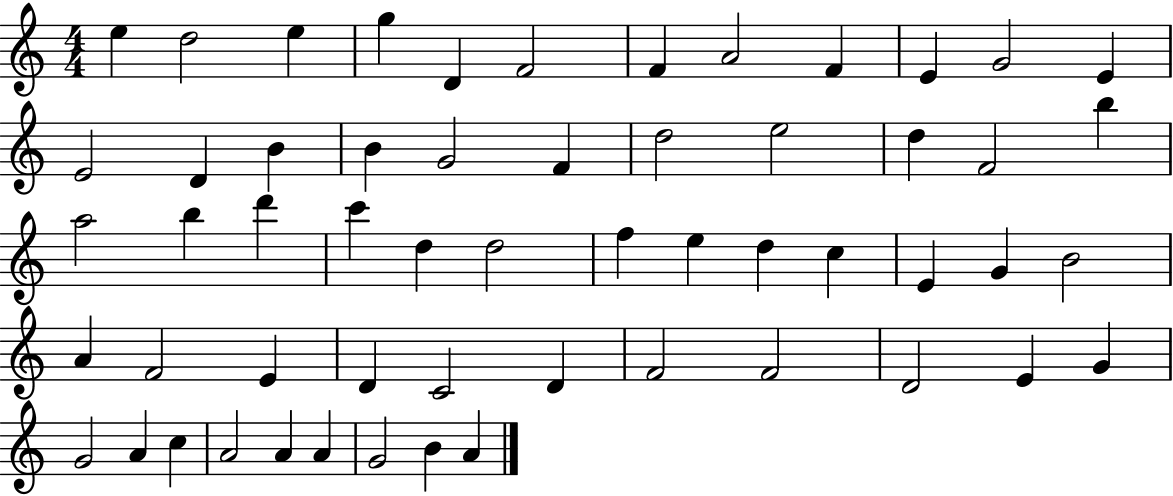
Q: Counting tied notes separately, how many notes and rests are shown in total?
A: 56